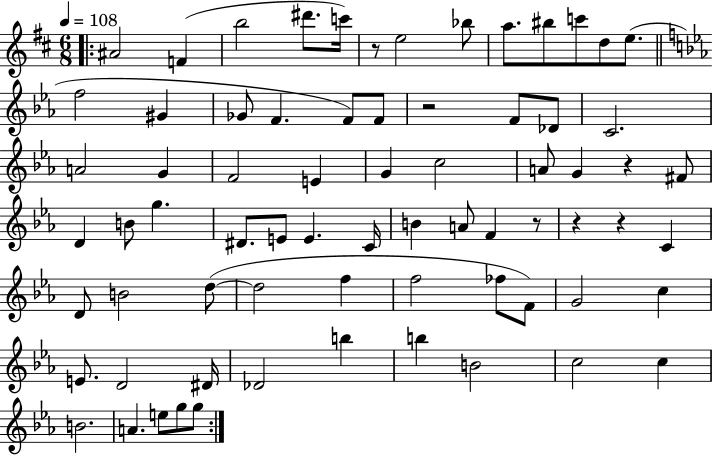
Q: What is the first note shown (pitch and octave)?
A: A#4